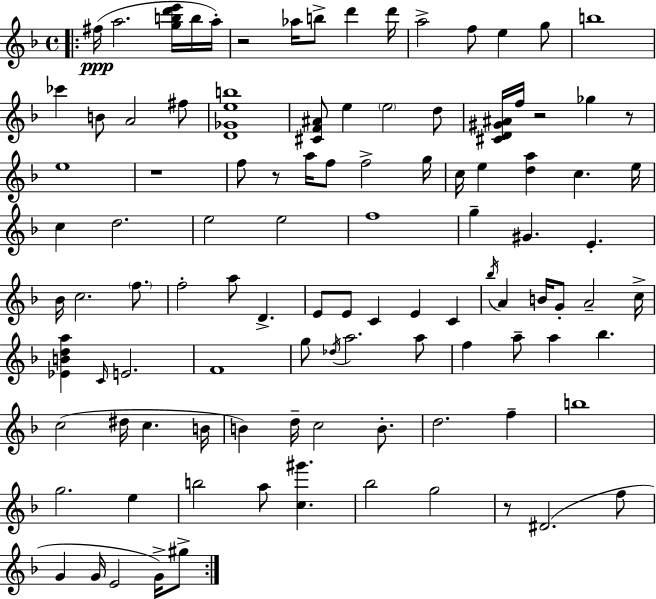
{
  \clef treble
  \time 4/4
  \defaultTimeSignature
  \key d \minor
  \repeat volta 2 { \bar ".|:" fis''16(\ppp a''2. <g'' b'' d''' e'''>16 b''16 a''16-.) | r2 aes''16 b''8-> d'''4 d'''16 | a''2-> f''8 e''4 g''8 | b''1 | \break ces'''4 b'8 a'2 fis''8 | <d' ges' e'' b''>1 | <cis' f' ais'>8 e''4 \parenthesize e''2 d''8 | <cis' d' gis' ais'>16 f''16 r2 ges''4 r8 | \break e''1 | r1 | f''8 r8 a''16 f''8 f''2-> g''16 | c''16 e''4 <d'' a''>4 c''4. e''16 | \break c''4 d''2. | e''2 e''2 | f''1 | g''4-- gis'4. e'4.-. | \break bes'16 c''2. \parenthesize f''8. | f''2-. a''8 d'4.-> | e'8 e'8 c'4 e'4 c'4 | \acciaccatura { bes''16 } a'4 b'16 g'8-. a'2-- c''16-> | \break <ees' b' d'' a''>4 \grace { c'16 } e'2. | f'1 | g''8 \acciaccatura { des''16 } a''2. a''8 | f''4 a''8-- a''4 bes''4. | \break c''2( dis''16 c''4. b'16 | b'4) d''16-- c''2 b'8.-. | d''2. f''4-- | b''1 | \break g''2. e''4 | b''2 a''8 <c'' gis'''>4. | bes''2 g''2 | r8 dis'2.( f''8 | \break g'4 g'16 e'2 g'16->) gis''8-> | }
}